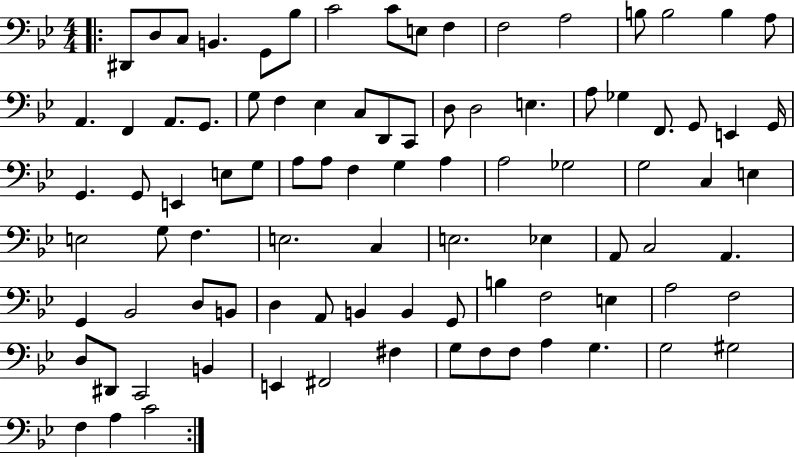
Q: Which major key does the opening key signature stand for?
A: Bb major